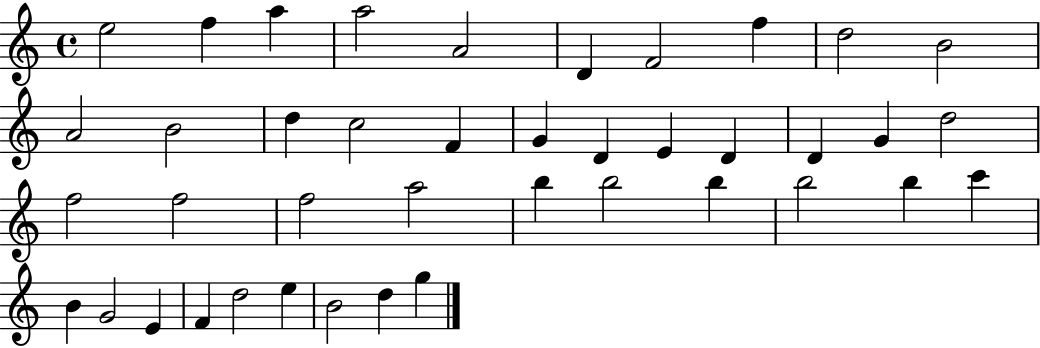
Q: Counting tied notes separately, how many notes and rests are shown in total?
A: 41